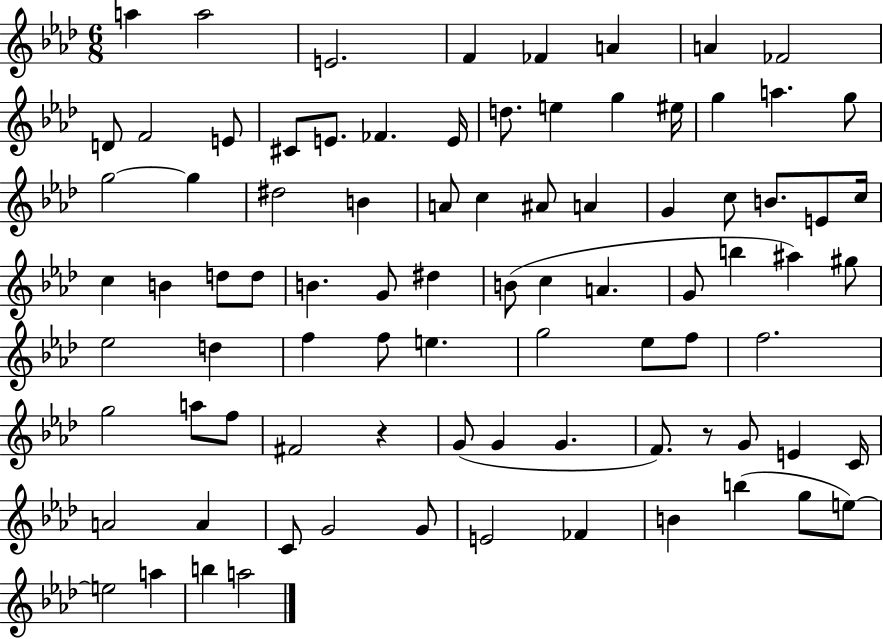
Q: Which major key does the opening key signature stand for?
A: Ab major